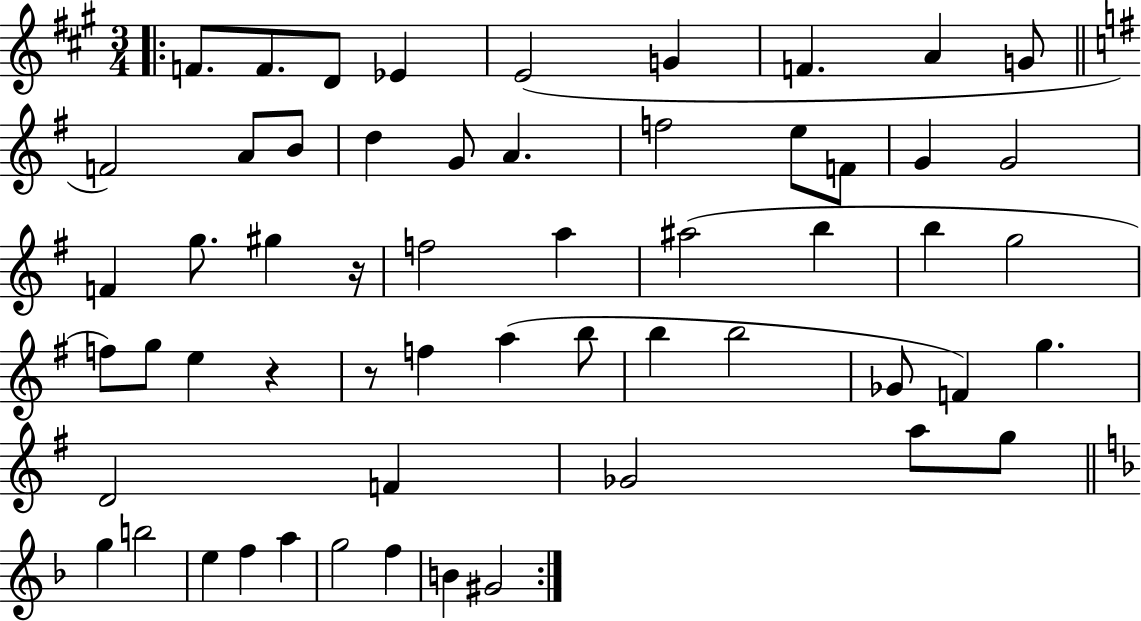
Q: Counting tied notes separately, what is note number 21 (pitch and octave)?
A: F4